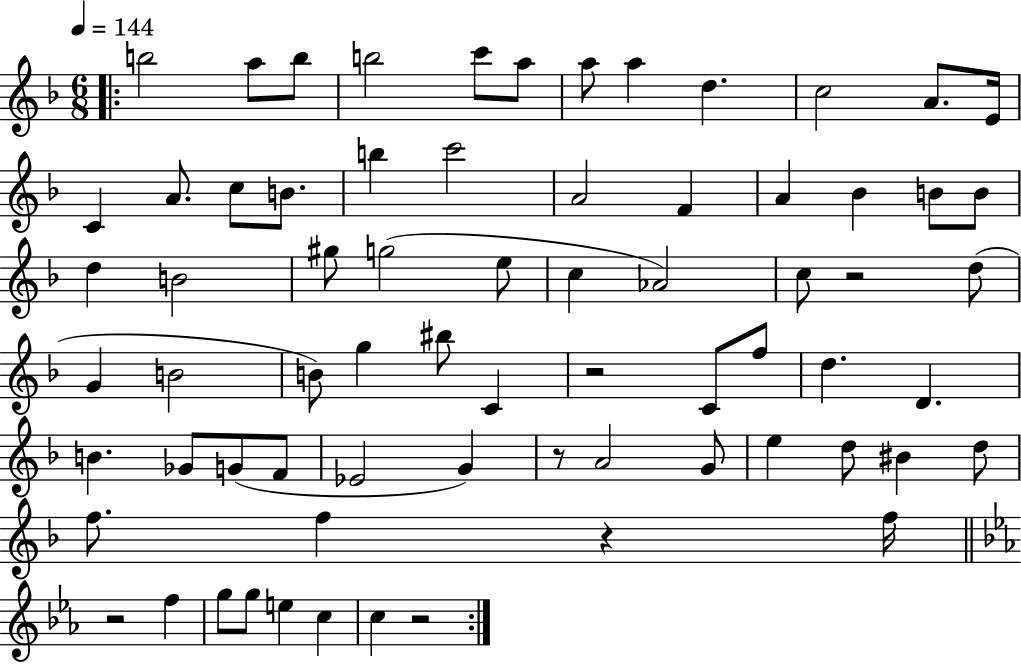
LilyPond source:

{
  \clef treble
  \numericTimeSignature
  \time 6/8
  \key f \major
  \tempo 4 = 144
  \repeat volta 2 { \bar ".|:" b''2 a''8 b''8 | b''2 c'''8 a''8 | a''8 a''4 d''4. | c''2 a'8. e'16 | \break c'4 a'8. c''8 b'8. | b''4 c'''2 | a'2 f'4 | a'4 bes'4 b'8 b'8 | \break d''4 b'2 | gis''8 g''2( e''8 | c''4 aes'2) | c''8 r2 d''8( | \break g'4 b'2 | b'8) g''4 bis''8 c'4 | r2 c'8 f''8 | d''4. d'4. | \break b'4. ges'8 g'8( f'8 | ees'2 g'4) | r8 a'2 g'8 | e''4 d''8 bis'4 d''8 | \break f''8. f''4 r4 f''16 | \bar "||" \break \key ees \major r2 f''4 | g''8 g''8 e''4 c''4 | c''4 r2 | }
}